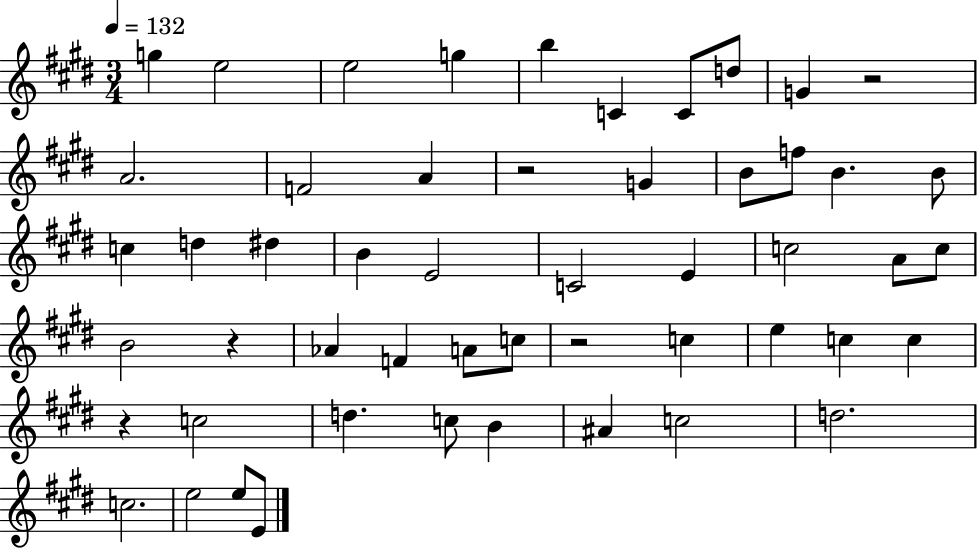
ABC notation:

X:1
T:
M:3/4
L:1/8
Q:1/4=132
K:E
=g2 e4 | e4 =g2 | b2 =C2 =C =d | =G2 z4 |
A6 | =F4 A2 | z4 =G2 | B =f B3 B |
=c2 =d2 ^d2 | B2 E4 | =C4 E2 | =c4 A =c |
B4 z2 | _A2 =F2 =A =c | z4 =c2 | e2 =c2 =c2 |
z2 =c4 | =d3 =c B2 | ^A2 =c4 | =d6 |
=c6 | e4 e E |]